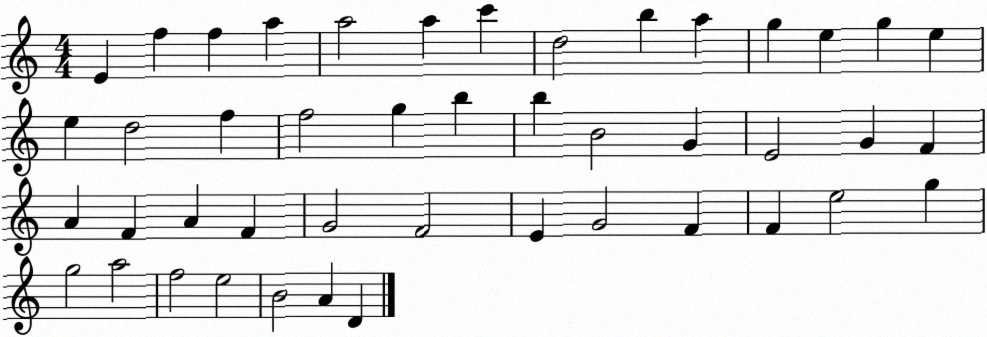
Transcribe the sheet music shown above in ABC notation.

X:1
T:
M:4/4
L:1/8
K:C
E2 f2 f2 a2 | a4 a2 c'2 | d4 b2 a2 | g2 e2 g2 e2 |
e2 d4 f2 | f4 g2 b2 | b2 B4 G2 | E4 G2 F2 |
A2 F2 A2 F2 | G4 F4 | E2 G4 F2 | F2 e4 g2 |
g4 a4 | f4 e4 | B4 A2 D2 |]